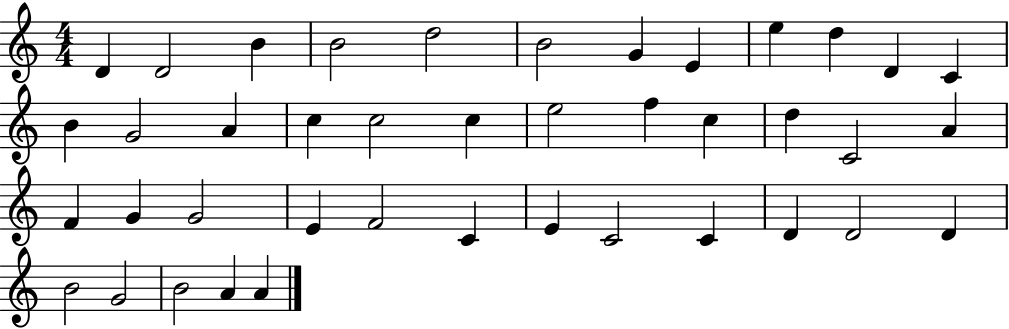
X:1
T:
M:4/4
L:1/8
K:C
D2 D4 B2 | B4 d4 | B4 G2 E2 | e2 d2 D2 C2 |
B2 G4 A2 | c2 c4 c2 | e4 f2 c2 | d2 C4 A2 |
F2 G2 G4 | E2 F4 C2 | E2 C4 C2 | D2 D4 D2 |
B4 G4 | B4 A2 A2 |]